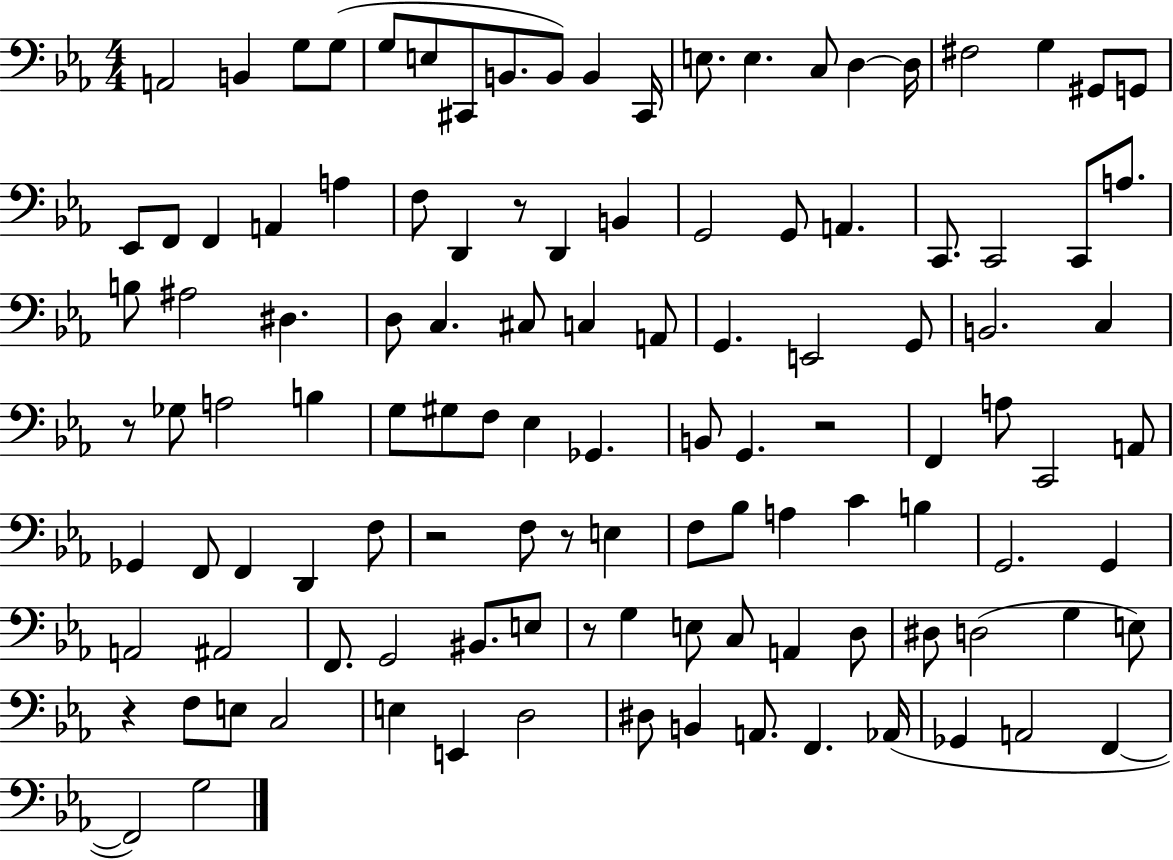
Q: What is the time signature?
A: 4/4